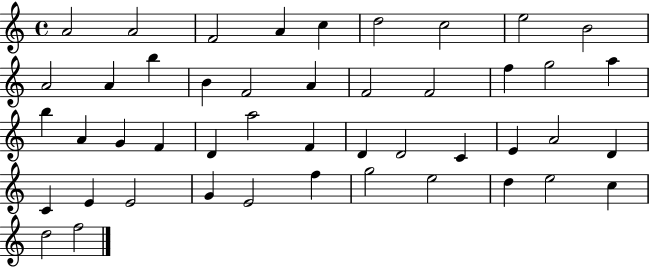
A4/h A4/h F4/h A4/q C5/q D5/h C5/h E5/h B4/h A4/h A4/q B5/q B4/q F4/h A4/q F4/h F4/h F5/q G5/h A5/q B5/q A4/q G4/q F4/q D4/q A5/h F4/q D4/q D4/h C4/q E4/q A4/h D4/q C4/q E4/q E4/h G4/q E4/h F5/q G5/h E5/h D5/q E5/h C5/q D5/h F5/h